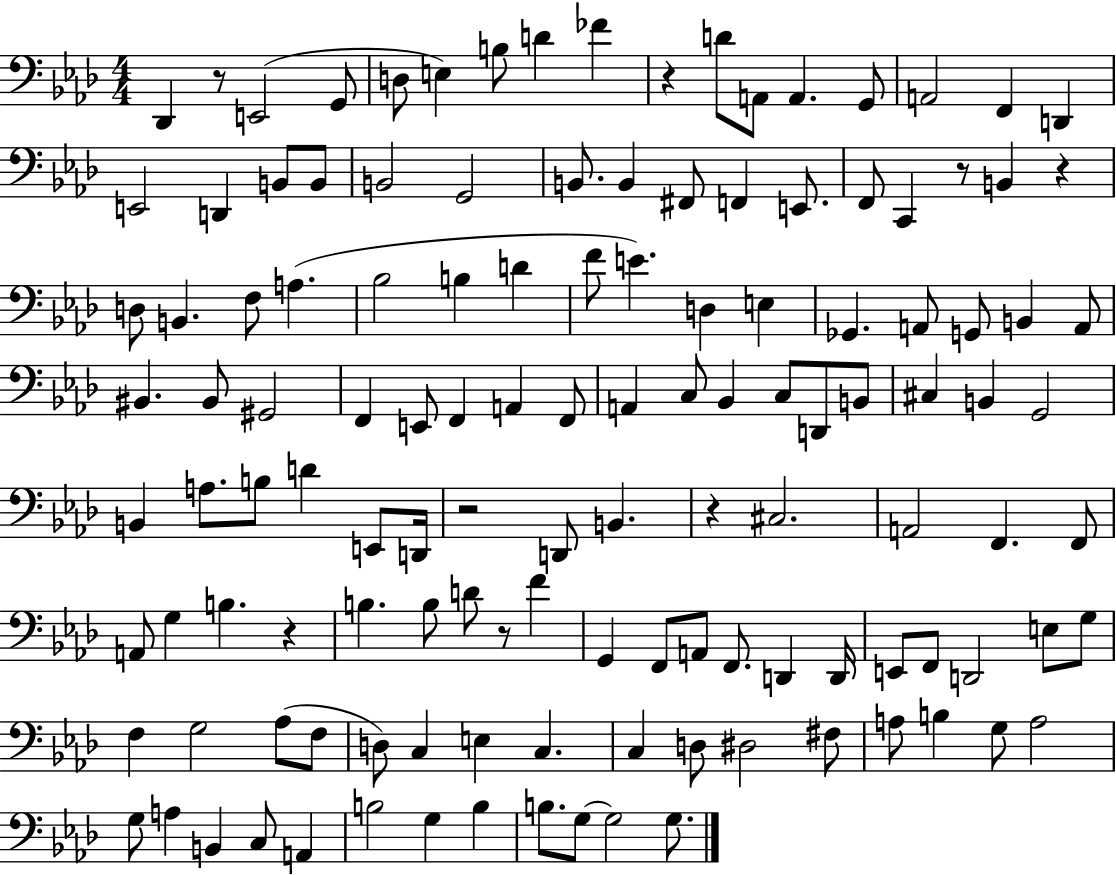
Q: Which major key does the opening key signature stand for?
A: Ab major